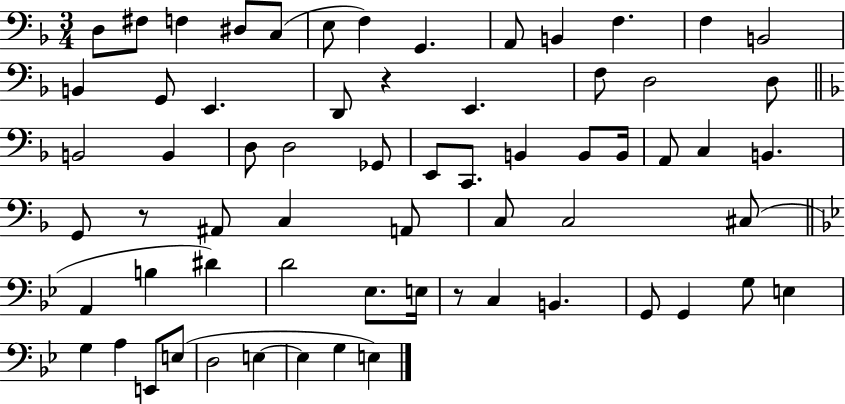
D3/e F#3/e F3/q D#3/e C3/e E3/e F3/q G2/q. A2/e B2/q F3/q. F3/q B2/h B2/q G2/e E2/q. D2/e R/q E2/q. F3/e D3/h D3/e B2/h B2/q D3/e D3/h Gb2/e E2/e C2/e. B2/q B2/e B2/s A2/e C3/q B2/q. G2/e R/e A#2/e C3/q A2/e C3/e C3/h C#3/e A2/q B3/q D#4/q D4/h Eb3/e. E3/s R/e C3/q B2/q. G2/e G2/q G3/e E3/q G3/q A3/q E2/e E3/e D3/h E3/q E3/q G3/q E3/q